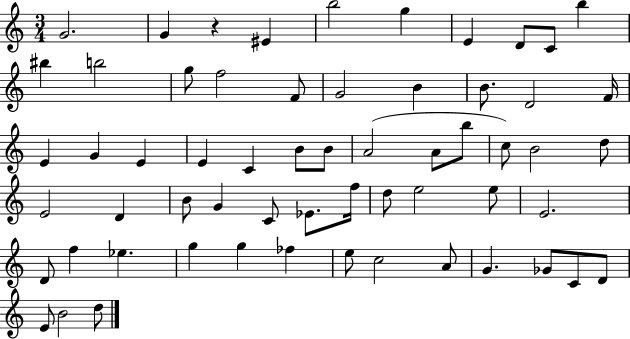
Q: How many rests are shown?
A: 1